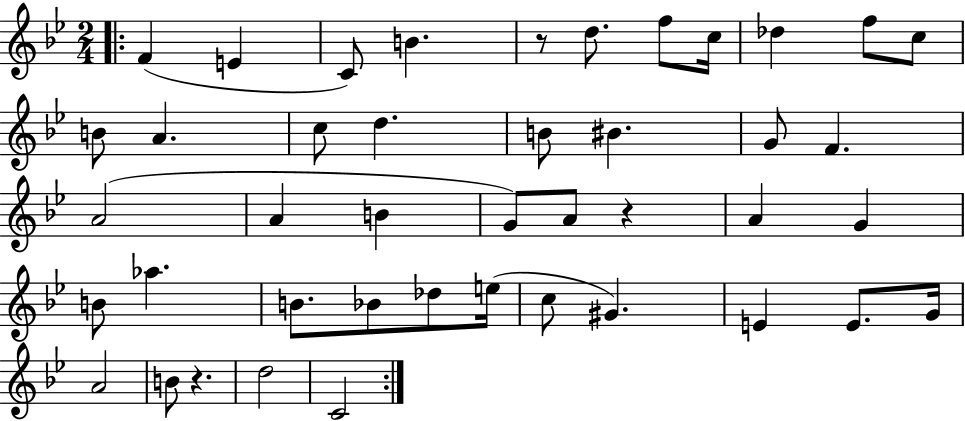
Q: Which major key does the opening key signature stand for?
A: Bb major